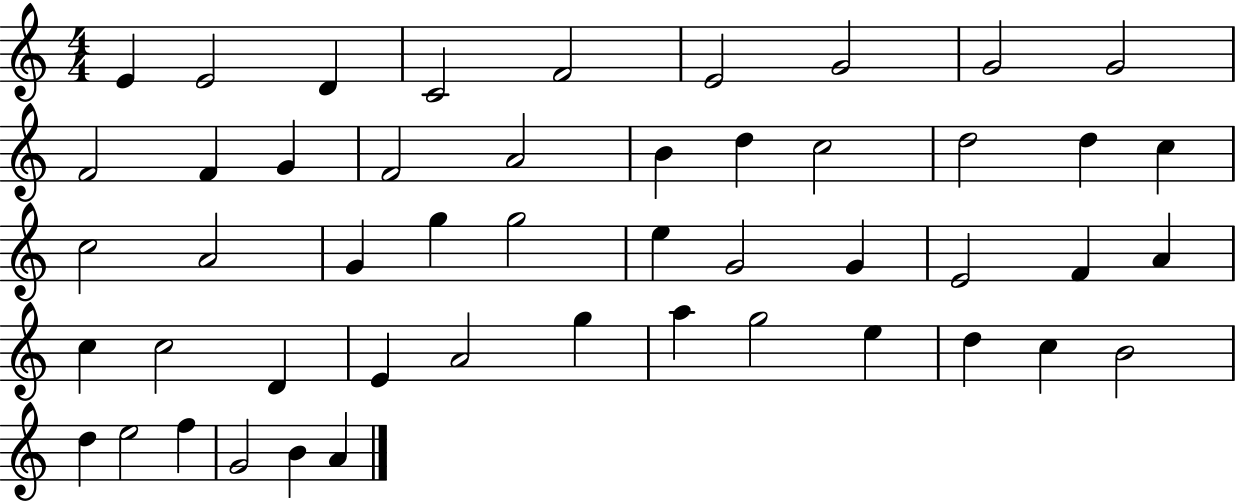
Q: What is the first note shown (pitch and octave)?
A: E4